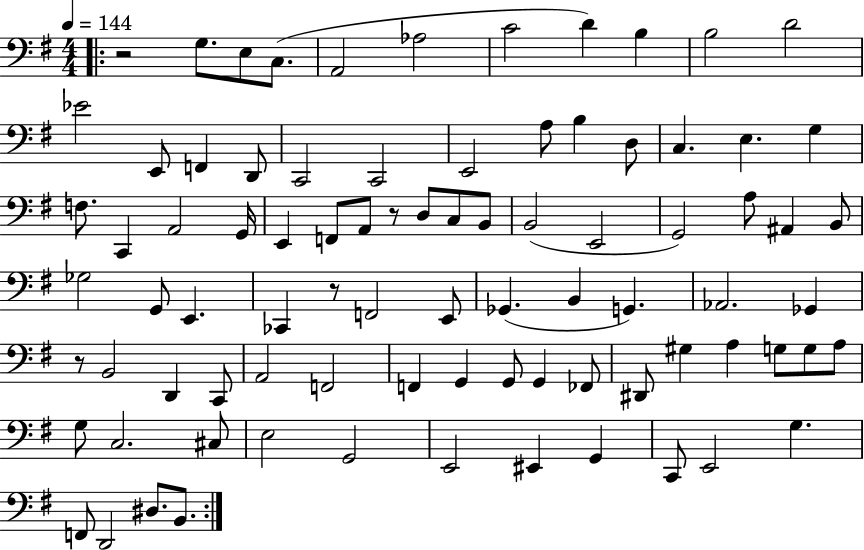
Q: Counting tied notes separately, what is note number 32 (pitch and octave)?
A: C3